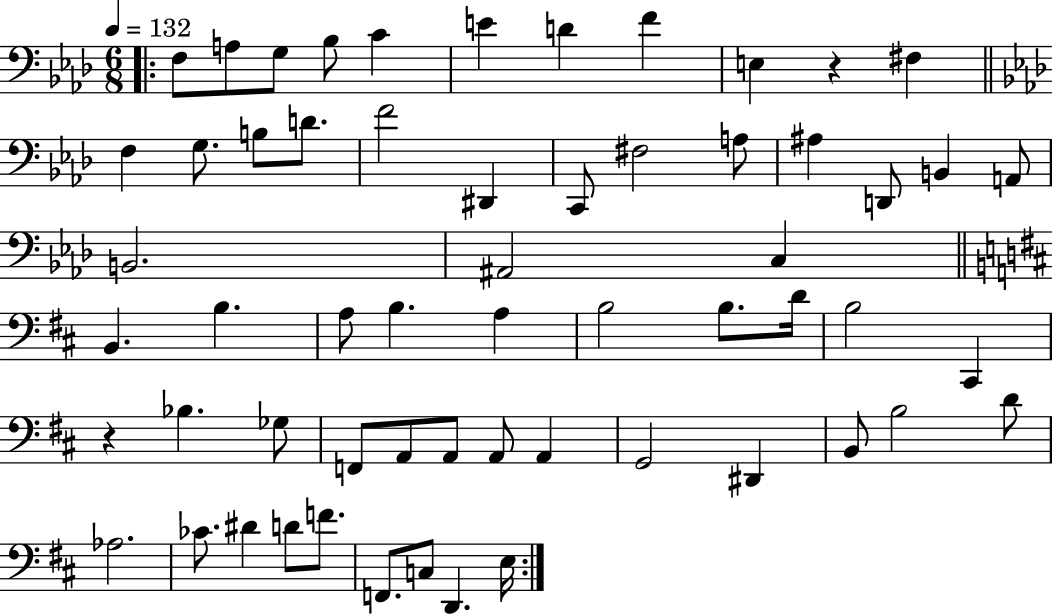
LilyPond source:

{
  \clef bass
  \numericTimeSignature
  \time 6/8
  \key aes \major
  \tempo 4 = 132
  \repeat volta 2 { \bar ".|:" f8 a8 g8 bes8 c'4 | e'4 d'4 f'4 | e4 r4 fis4 | \bar "||" \break \key f \minor f4 g8. b8 d'8. | f'2 dis,4 | c,8 fis2 a8 | ais4 d,8 b,4 a,8 | \break b,2. | ais,2 c4 | \bar "||" \break \key d \major b,4. b4. | a8 b4. a4 | b2 b8. d'16 | b2 cis,4 | \break r4 bes4. ges8 | f,8 a,8 a,8 a,8 a,4 | g,2 dis,4 | b,8 b2 d'8 | \break aes2. | ces'8. dis'4 d'8 f'8. | f,8. c8 d,4. e16 | }
}